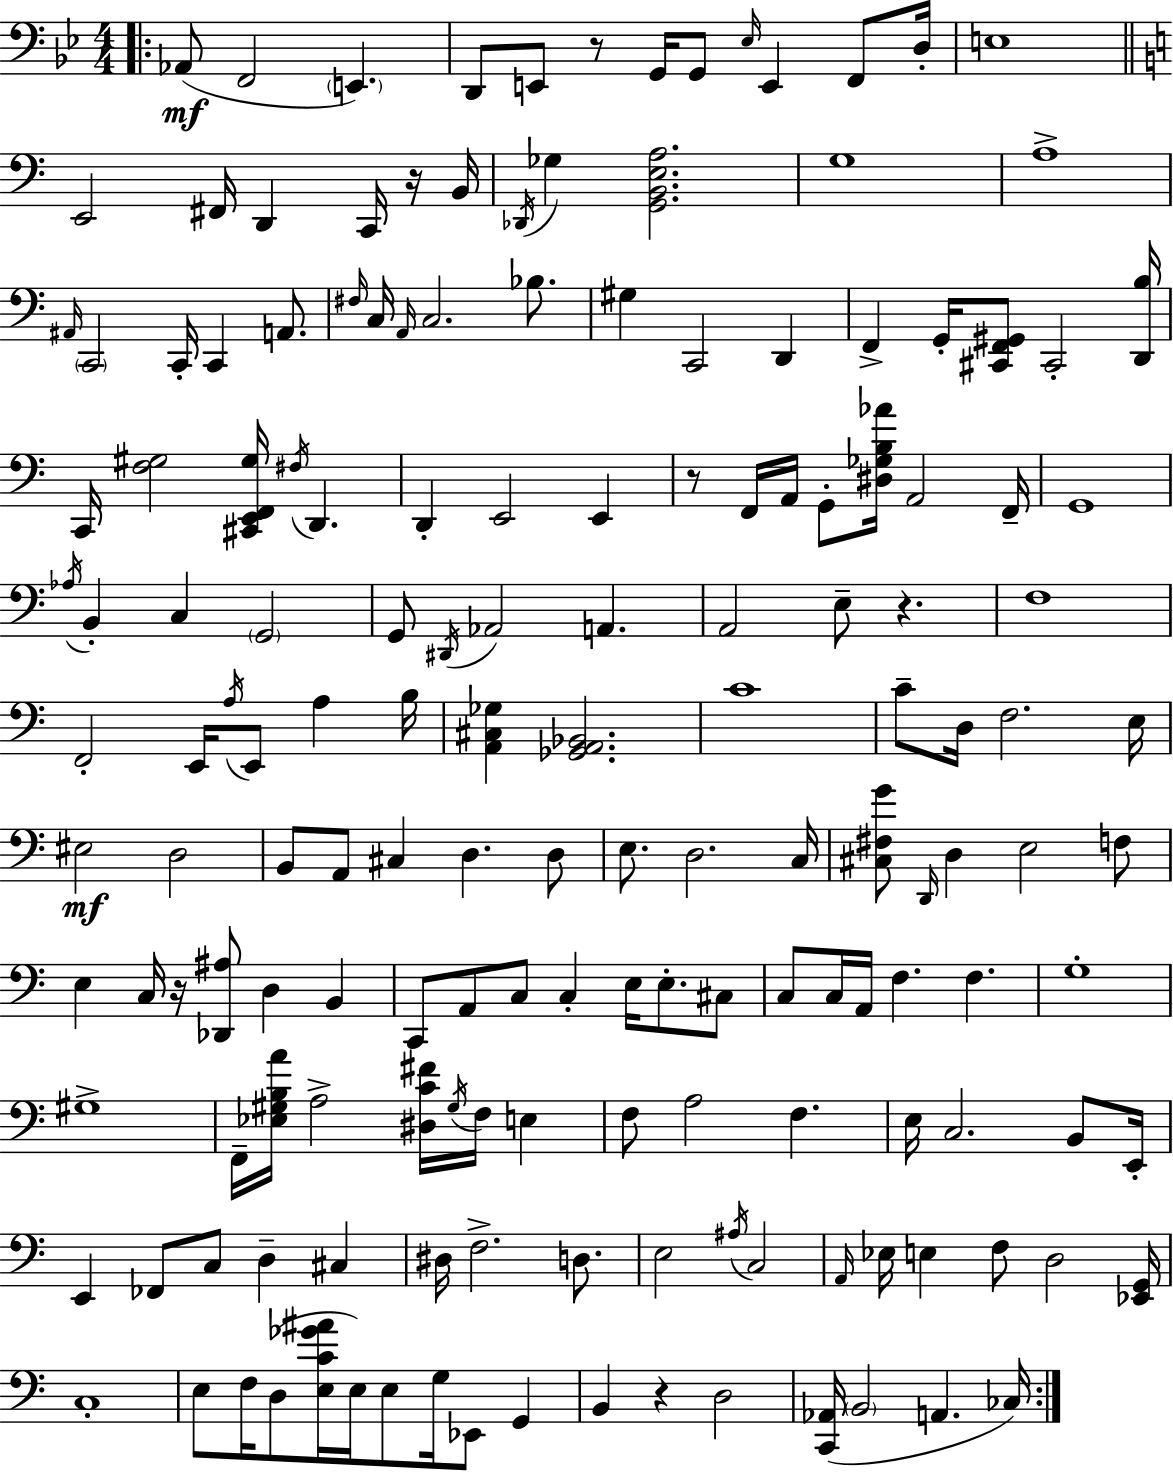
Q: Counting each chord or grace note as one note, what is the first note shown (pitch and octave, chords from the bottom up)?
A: Ab2